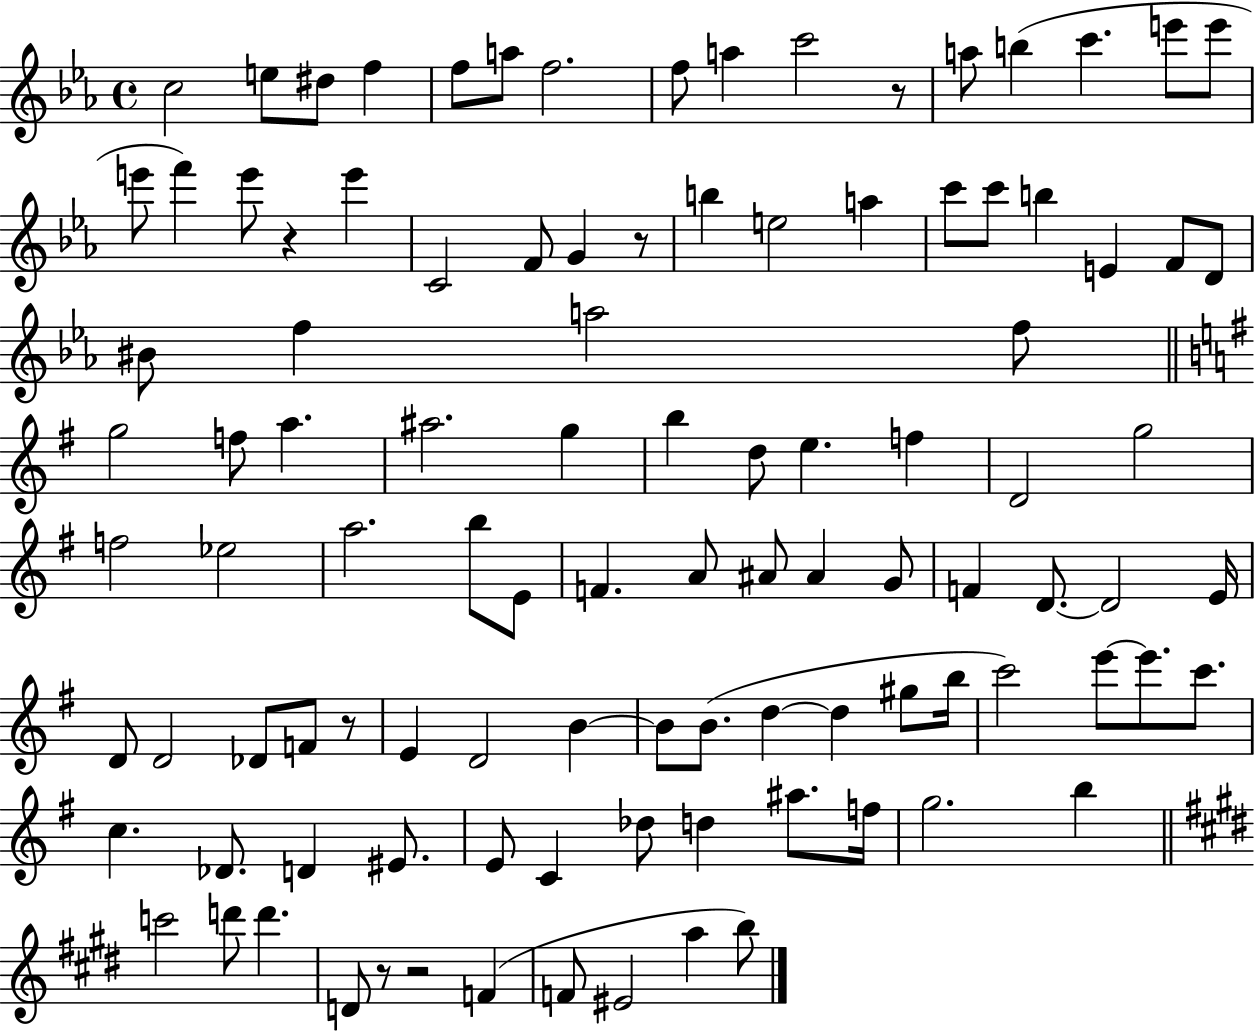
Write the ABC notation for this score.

X:1
T:
M:C
L:1/8
K:Eb
c4 =e ^d f2 | f =a f6 | f =a2 c'4 z | =a (=b2 c'3 =e' =e' |
=e' f'2) =e' z2 =e'2 | C4 F G2 z | =b2 =e4 =a2 | c' c' =b2 =E2 F D |
^B f2 =a4 f ||
K:G
g4 =f a3 | ^a6 g2 | b2 d e3 =f2 | D4 g4 |
=f4 _e4 | a6 b E | =F3 A ^A ^A2 G | =F2 D3/2- D4 E/2 |
D D4 _D =F z | E2 D4 B2- | B (B3/2 d2- d2 ^g b/2 | c'4) e'- e'3/2 c'3/2 |
c3 _D3/2 =D2 ^E3/2 | E C2 _d =d2 ^a3/2 =f/2 | g6 b2 ||
K:E
=c'4 =d' =d'3 | =D z z4 (=F2 | =F ^E4 a2 b) |]